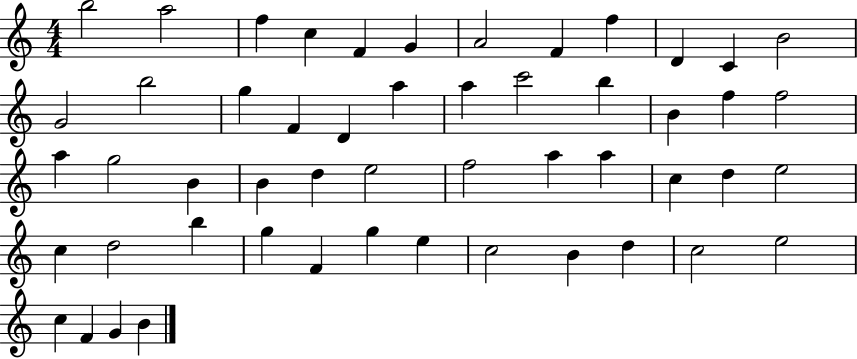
B5/h A5/h F5/q C5/q F4/q G4/q A4/h F4/q F5/q D4/q C4/q B4/h G4/h B5/h G5/q F4/q D4/q A5/q A5/q C6/h B5/q B4/q F5/q F5/h A5/q G5/h B4/q B4/q D5/q E5/h F5/h A5/q A5/q C5/q D5/q E5/h C5/q D5/h B5/q G5/q F4/q G5/q E5/q C5/h B4/q D5/q C5/h E5/h C5/q F4/q G4/q B4/q